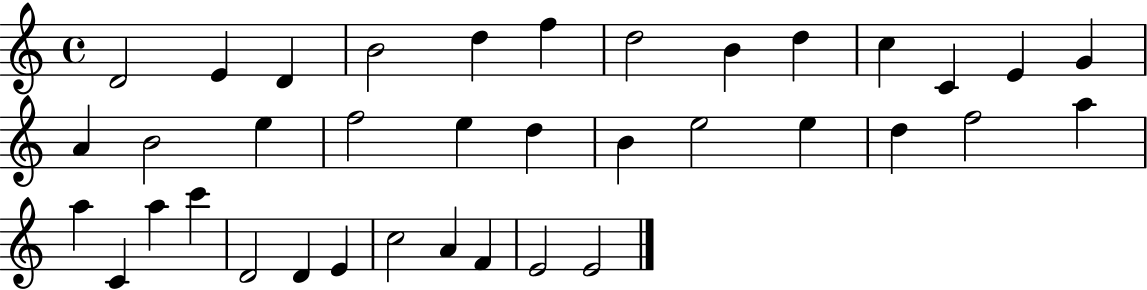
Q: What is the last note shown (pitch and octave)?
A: E4